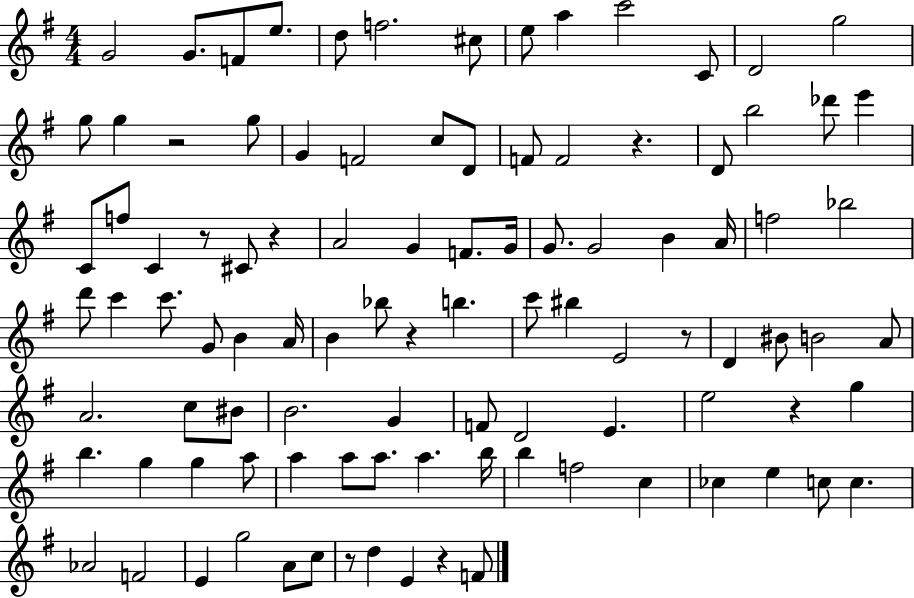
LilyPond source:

{
  \clef treble
  \numericTimeSignature
  \time 4/4
  \key g \major
  g'2 g'8. f'8 e''8. | d''8 f''2. cis''8 | e''8 a''4 c'''2 c'8 | d'2 g''2 | \break g''8 g''4 r2 g''8 | g'4 f'2 c''8 d'8 | f'8 f'2 r4. | d'8 b''2 des'''8 e'''4 | \break c'8 f''8 c'4 r8 cis'8 r4 | a'2 g'4 f'8. g'16 | g'8. g'2 b'4 a'16 | f''2 bes''2 | \break d'''8 c'''4 c'''8. g'8 b'4 a'16 | b'4 bes''8 r4 b''4. | c'''8 bis''4 e'2 r8 | d'4 bis'8 b'2 a'8 | \break a'2. c''8 bis'8 | b'2. g'4 | f'8 d'2 e'4. | e''2 r4 g''4 | \break b''4. g''4 g''4 a''8 | a''4 a''8 a''8. a''4. b''16 | b''4 f''2 c''4 | ces''4 e''4 c''8 c''4. | \break aes'2 f'2 | e'4 g''2 a'8 c''8 | r8 d''4 e'4 r4 f'8 | \bar "|."
}